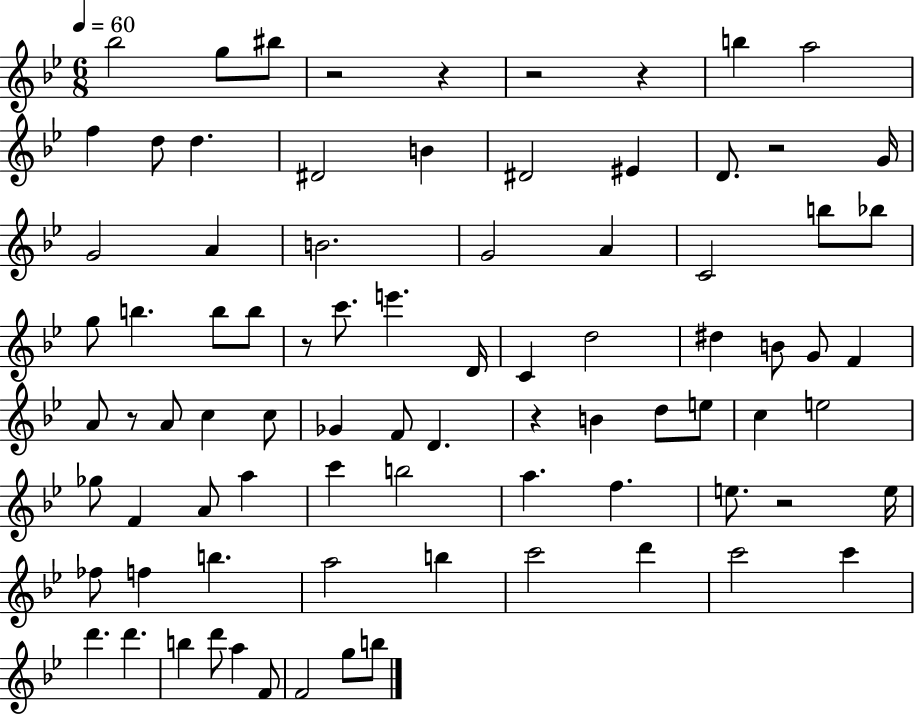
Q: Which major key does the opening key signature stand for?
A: Bb major